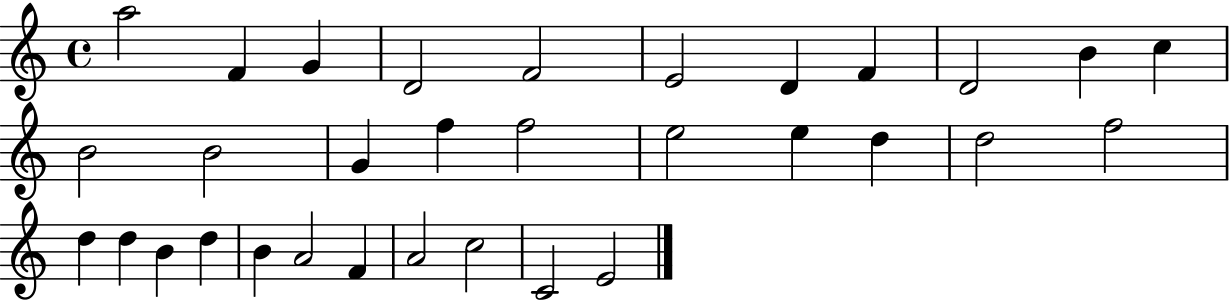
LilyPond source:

{
  \clef treble
  \time 4/4
  \defaultTimeSignature
  \key c \major
  a''2 f'4 g'4 | d'2 f'2 | e'2 d'4 f'4 | d'2 b'4 c''4 | \break b'2 b'2 | g'4 f''4 f''2 | e''2 e''4 d''4 | d''2 f''2 | \break d''4 d''4 b'4 d''4 | b'4 a'2 f'4 | a'2 c''2 | c'2 e'2 | \break \bar "|."
}